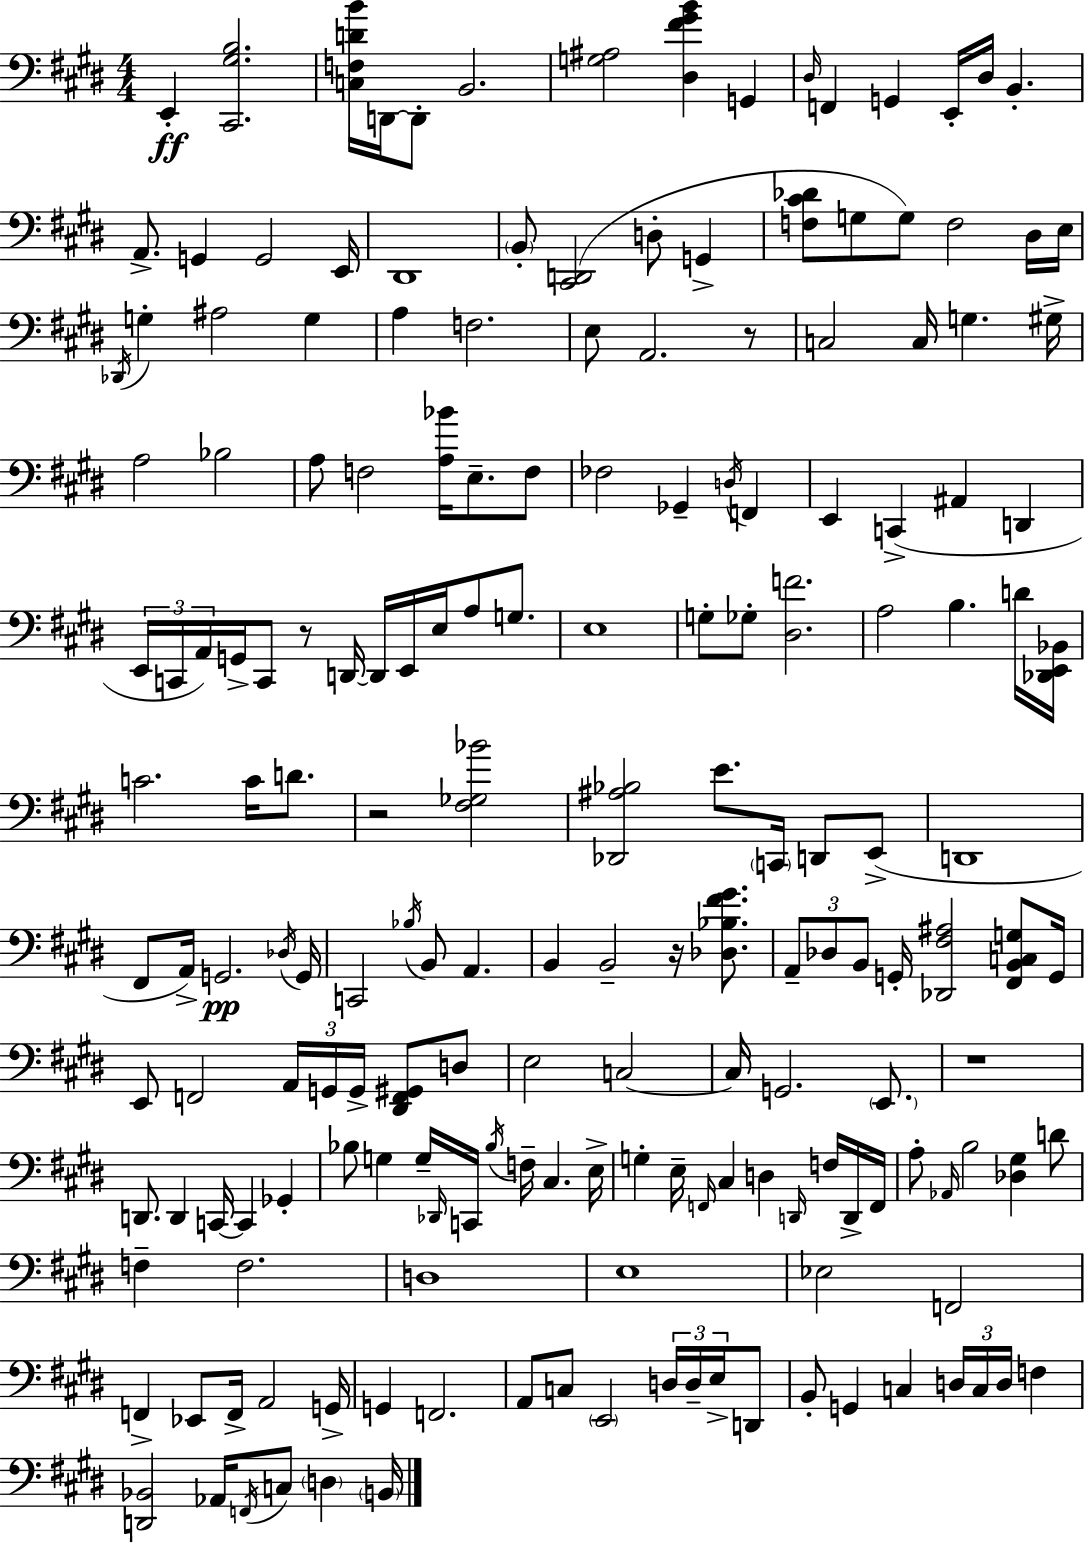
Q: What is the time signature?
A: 4/4